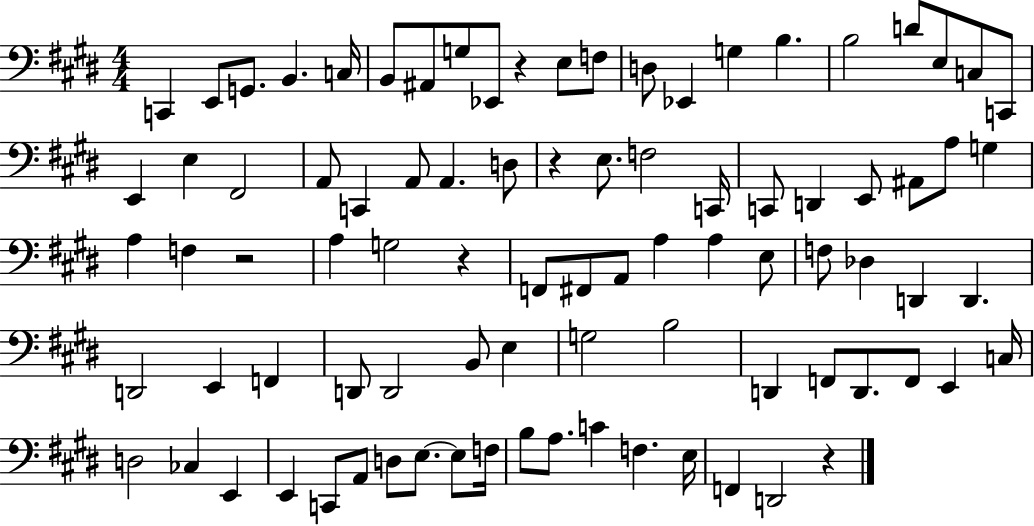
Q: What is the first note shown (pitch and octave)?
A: C2